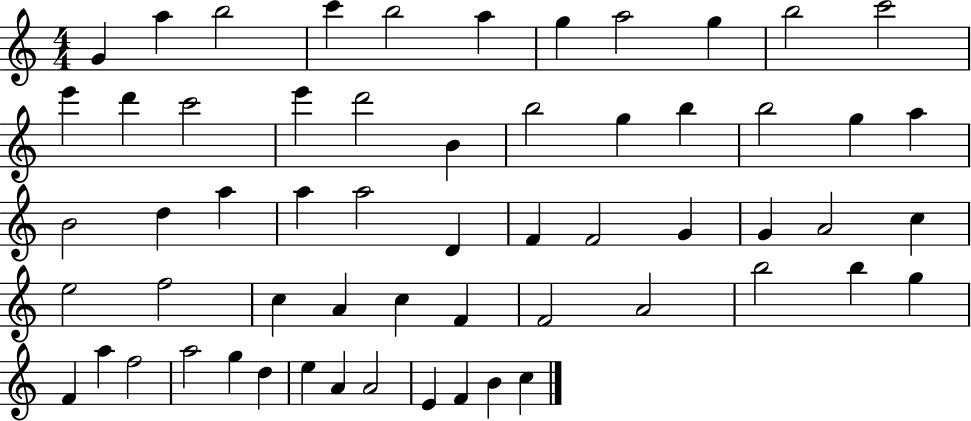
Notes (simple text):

G4/q A5/q B5/h C6/q B5/h A5/q G5/q A5/h G5/q B5/h C6/h E6/q D6/q C6/h E6/q D6/h B4/q B5/h G5/q B5/q B5/h G5/q A5/q B4/h D5/q A5/q A5/q A5/h D4/q F4/q F4/h G4/q G4/q A4/h C5/q E5/h F5/h C5/q A4/q C5/q F4/q F4/h A4/h B5/h B5/q G5/q F4/q A5/q F5/h A5/h G5/q D5/q E5/q A4/q A4/h E4/q F4/q B4/q C5/q